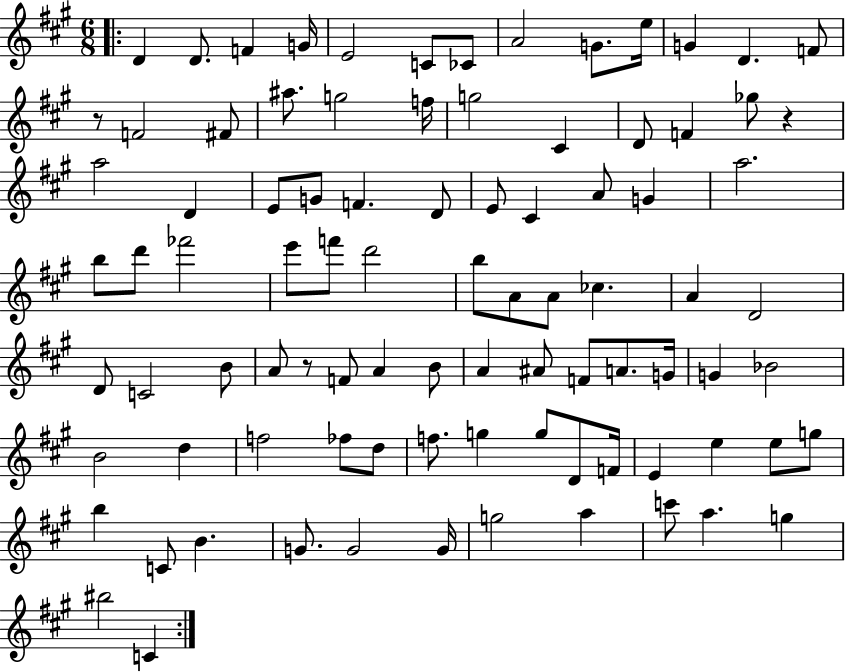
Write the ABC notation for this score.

X:1
T:
M:6/8
L:1/8
K:A
|: D2 D3/2 =F2 =G/2 | E4 =C _C | A4 =G3/2 e/2 | =G2 D3 =F |
z =F4 ^F | ^a3/2 =g4 =f/2 | =g4 C2 | D =F2 _g z2 |
a4 D2 | E =G =F3 D | E C2 A =G2 | a6 |
b d' _f'4 | e' =f' d'4 | b A A _c3 | A2 D4 |
D =C4 B | A z =F A2 B | A2 ^A =F =A3/2 =G/2 | =G2 _B4 |
B4 d2 | =f4 _f d | =f3/2 =g2 =g D =F/2 | E2 e2 e =g |
b2 =C B3 | =G3/2 =G4 =G/2 | =g4 a2 | =c' a3 =g2 |
^b4 =C2 :|